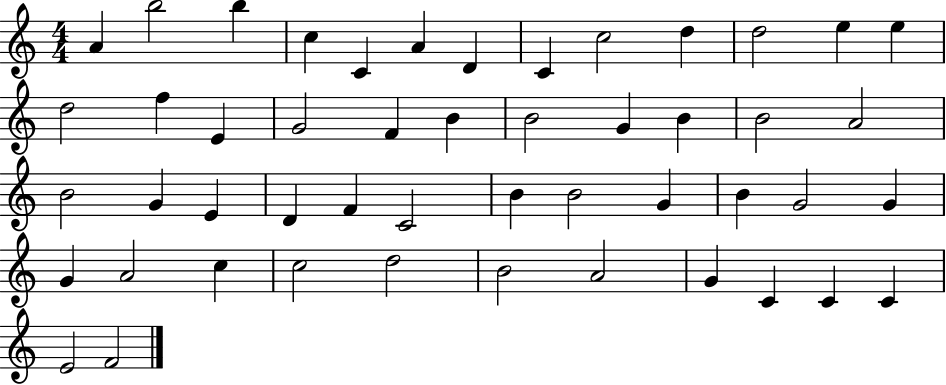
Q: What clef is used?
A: treble